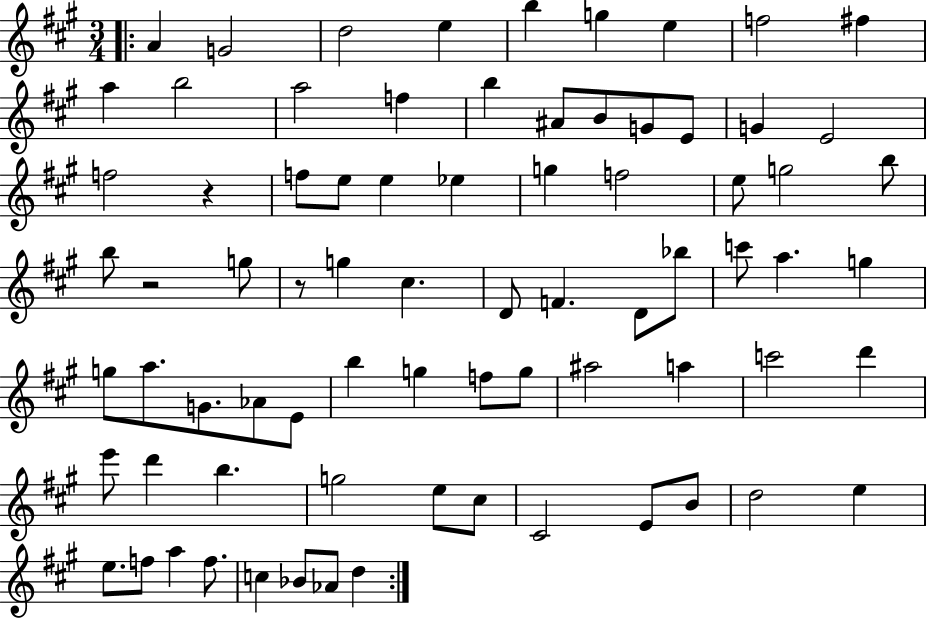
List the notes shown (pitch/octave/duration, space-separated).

A4/q G4/h D5/h E5/q B5/q G5/q E5/q F5/h F#5/q A5/q B5/h A5/h F5/q B5/q A#4/e B4/e G4/e E4/e G4/q E4/h F5/h R/q F5/e E5/e E5/q Eb5/q G5/q F5/h E5/e G5/h B5/e B5/e R/h G5/e R/e G5/q C#5/q. D4/e F4/q. D4/e Bb5/e C6/e A5/q. G5/q G5/e A5/e. G4/e. Ab4/e E4/e B5/q G5/q F5/e G5/e A#5/h A5/q C6/h D6/q E6/e D6/q B5/q. G5/h E5/e C#5/e C#4/h E4/e B4/e D5/h E5/q E5/e. F5/e A5/q F5/e. C5/q Bb4/e Ab4/e D5/q